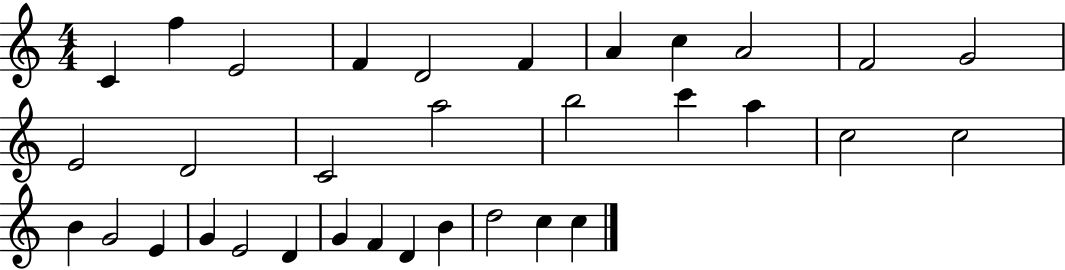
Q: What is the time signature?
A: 4/4